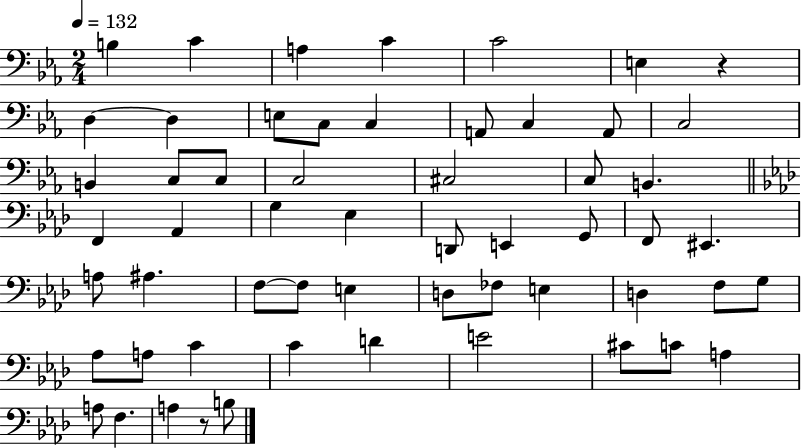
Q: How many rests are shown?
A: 2